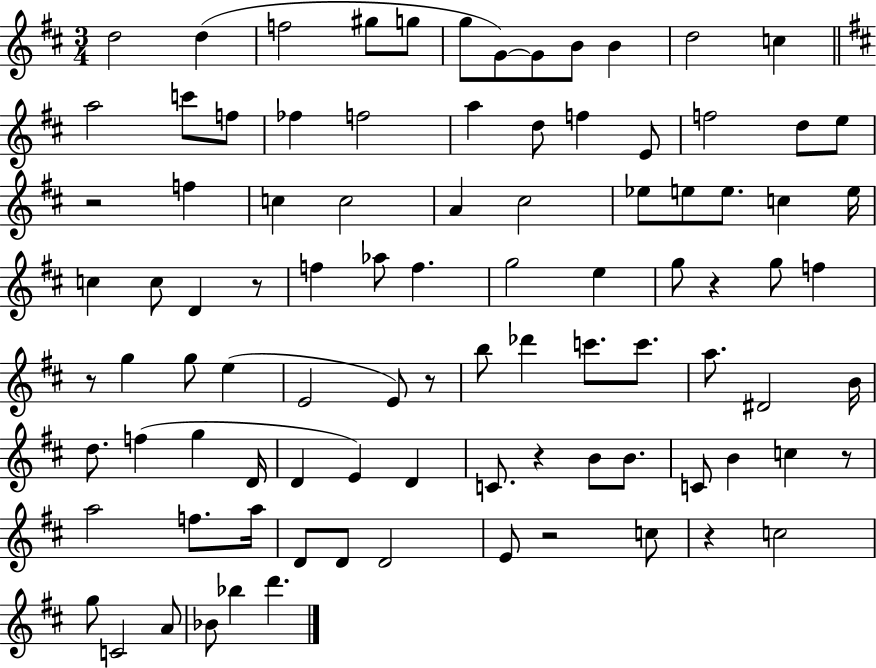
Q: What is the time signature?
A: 3/4